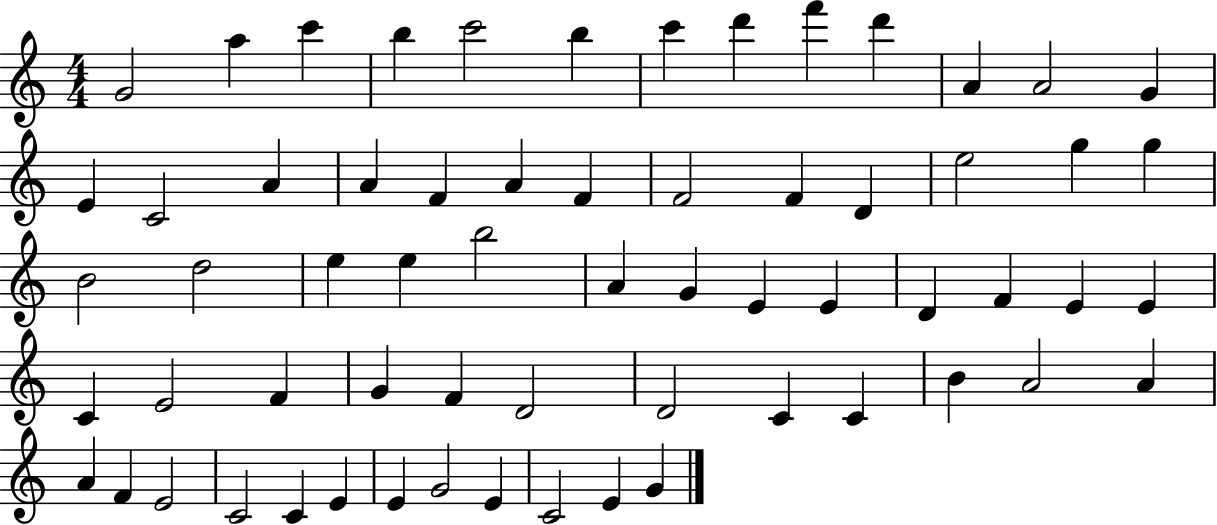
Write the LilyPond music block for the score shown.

{
  \clef treble
  \numericTimeSignature
  \time 4/4
  \key c \major
  g'2 a''4 c'''4 | b''4 c'''2 b''4 | c'''4 d'''4 f'''4 d'''4 | a'4 a'2 g'4 | \break e'4 c'2 a'4 | a'4 f'4 a'4 f'4 | f'2 f'4 d'4 | e''2 g''4 g''4 | \break b'2 d''2 | e''4 e''4 b''2 | a'4 g'4 e'4 e'4 | d'4 f'4 e'4 e'4 | \break c'4 e'2 f'4 | g'4 f'4 d'2 | d'2 c'4 c'4 | b'4 a'2 a'4 | \break a'4 f'4 e'2 | c'2 c'4 e'4 | e'4 g'2 e'4 | c'2 e'4 g'4 | \break \bar "|."
}